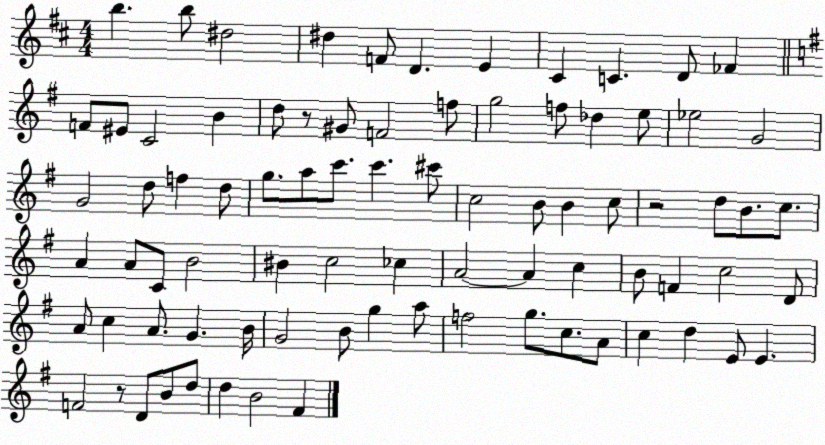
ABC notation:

X:1
T:
M:4/4
L:1/8
K:D
b3 b ^d4 | ^d2 =F =D3 E2 | C2 =C3 D _F2 ||
K:Em
=F ^E C4 B2 | d z ^G =F4 =f | g4 =f _d2 e | _e4 G4 |
G4 d =f2 d | g3/2 a c'3/2 c'3 ^c' | c4 B B2 c | z4 d B3/2 c3/2 |
A2 A C B4 | ^B2 c4 _c2 | A4- A2 c2 | B =F2 c4 D |
A c2 A3/2 G3 B/2 | G4 B g2 a | =f4 g3/2 c3/2 A | c2 d2 E E3 |
=F4 z D B d | d2 B4 F2 |]